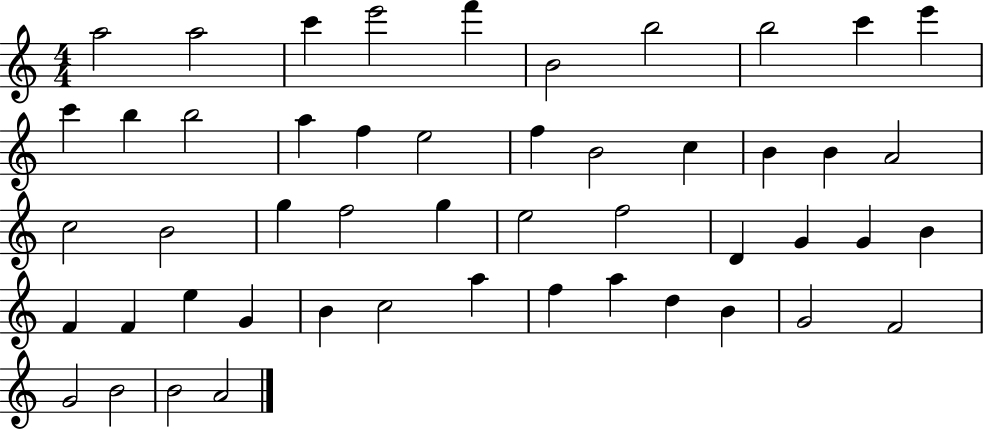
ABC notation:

X:1
T:
M:4/4
L:1/8
K:C
a4 a4 | c'2 e'4 f'2 | B4 b4 | b4 c'2 e'2 |
c'2 b2 b4 | a2 f2 e4 | f2 B4 c2 | B2 B2 A4 |
c4 B4 | g2 f4 g2 | e4 f4 | D2 G2 G2 B2 |
F2 F2 e2 G2 | B2 c4 a2 | f2 a2 d2 B2 | G4 F4 |
G4 B4 | B4 A4 |]